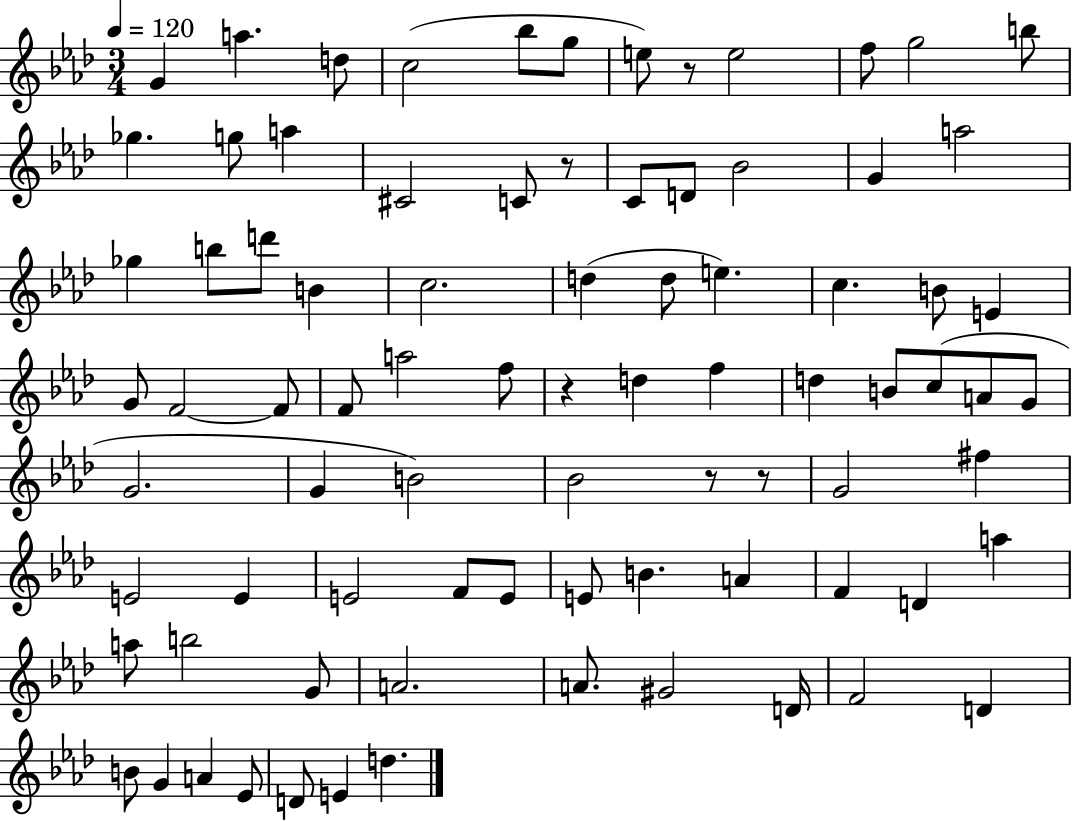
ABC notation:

X:1
T:
M:3/4
L:1/8
Q:1/4=120
K:Ab
G2 =a3 =d | (c4 b g | =e) z =e4 | f g4 =b |
_g3 =g =a2 | ^C4 =C z | C =D B4 | G2 =a4 |
_g2 =b =d' =B2 | c6 | (=d2 =d =e3) | c3 =B =E2 |
G F4- F | F =a4 f | z2 =d2 f2 | =d2 =B (c =A G |
G6 | G2 =B4) | B4 z z | G4 ^f2 |
=E4 =E2 | =E4 F =E | =E =B3 =A2 | F2 =D2 =a2 |
=a =b4 G | =A6 | =A3/2 ^G4 =D/2 | F4 =D2 |
=B G2 =A2 E | =D =E2 =d3 |]